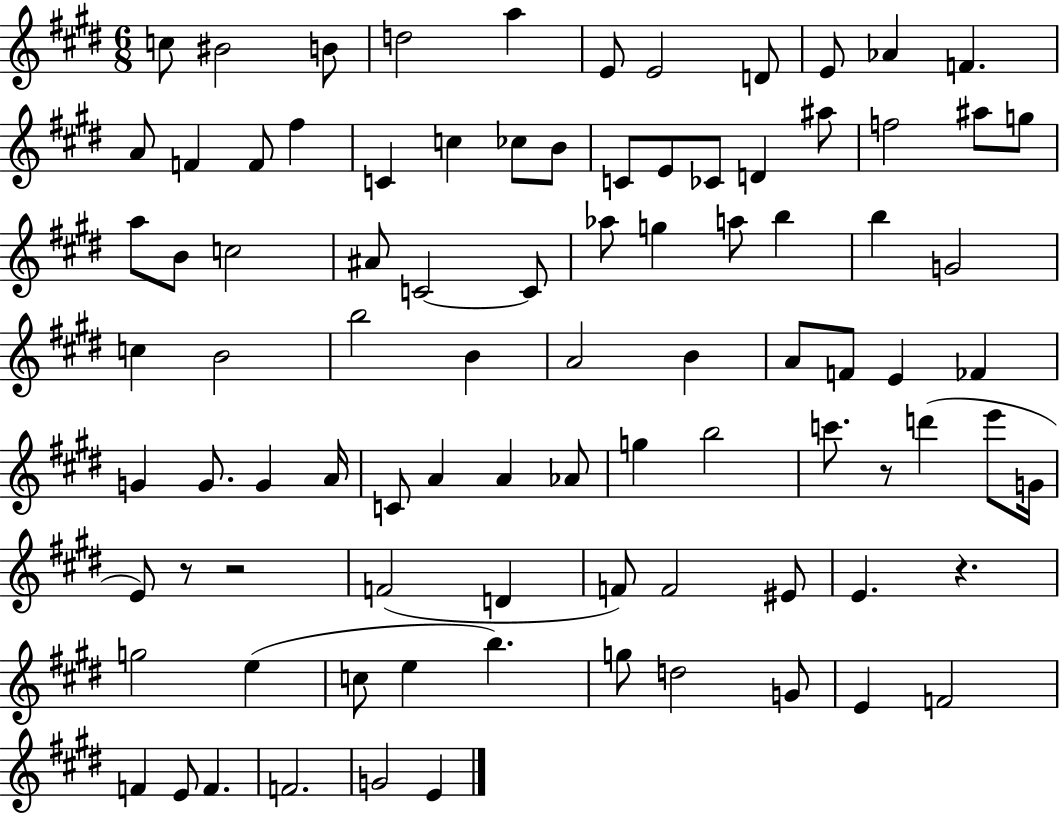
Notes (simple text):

C5/e B#4/h B4/e D5/h A5/q E4/e E4/h D4/e E4/e Ab4/q F4/q. A4/e F4/q F4/e F#5/q C4/q C5/q Cb5/e B4/e C4/e E4/e Cb4/e D4/q A#5/e F5/h A#5/e G5/e A5/e B4/e C5/h A#4/e C4/h C4/e Ab5/e G5/q A5/e B5/q B5/q G4/h C5/q B4/h B5/h B4/q A4/h B4/q A4/e F4/e E4/q Fb4/q G4/q G4/e. G4/q A4/s C4/e A4/q A4/q Ab4/e G5/q B5/h C6/e. R/e D6/q E6/e G4/s E4/e R/e R/h F4/h D4/q F4/e F4/h E#4/e E4/q. R/q. G5/h E5/q C5/e E5/q B5/q. G5/e D5/h G4/e E4/q F4/h F4/q E4/e F4/q. F4/h. G4/h E4/q